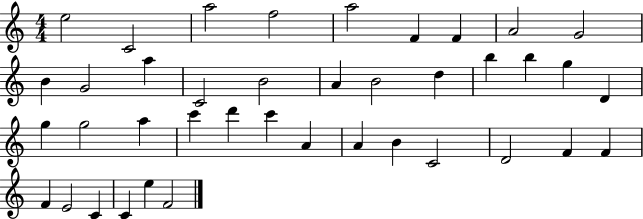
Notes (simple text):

E5/h C4/h A5/h F5/h A5/h F4/q F4/q A4/h G4/h B4/q G4/h A5/q C4/h B4/h A4/q B4/h D5/q B5/q B5/q G5/q D4/q G5/q G5/h A5/q C6/q D6/q C6/q A4/q A4/q B4/q C4/h D4/h F4/q F4/q F4/q E4/h C4/q C4/q E5/q F4/h